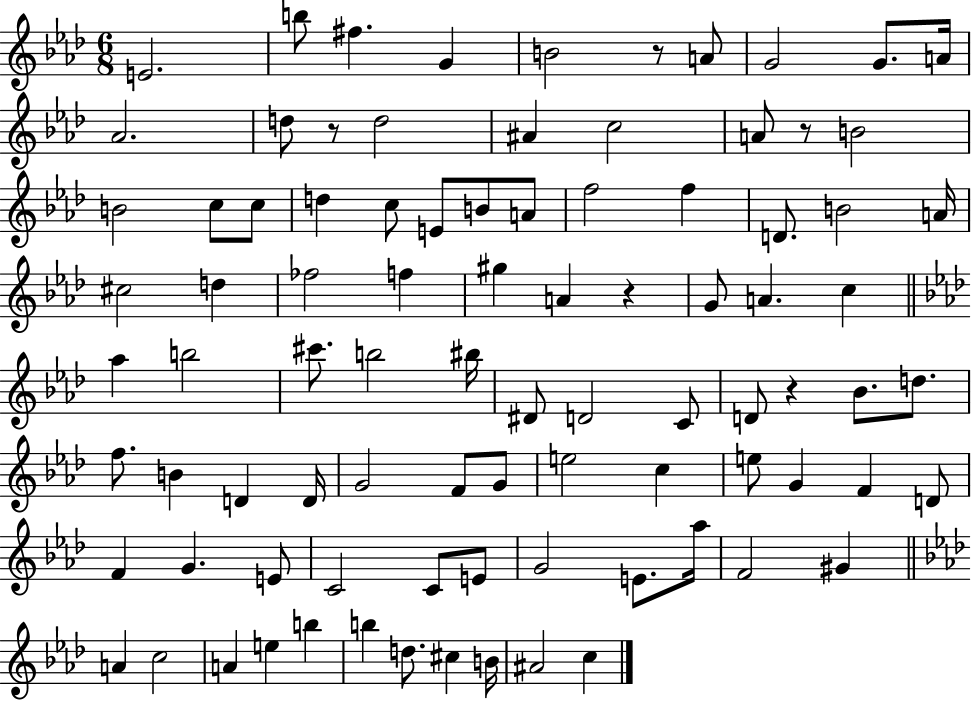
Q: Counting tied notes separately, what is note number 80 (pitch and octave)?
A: D5